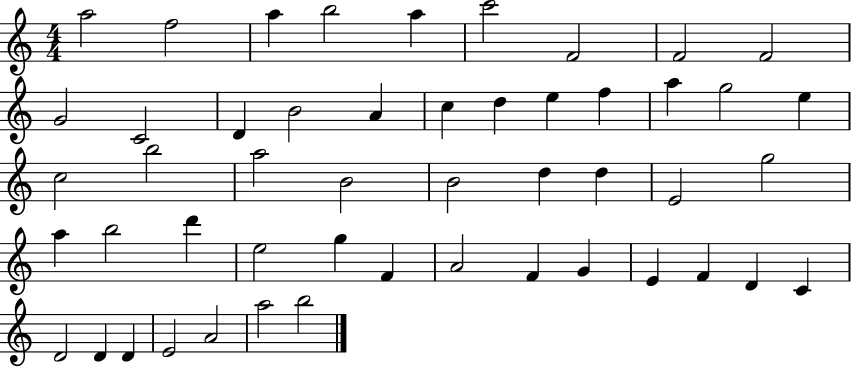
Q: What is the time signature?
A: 4/4